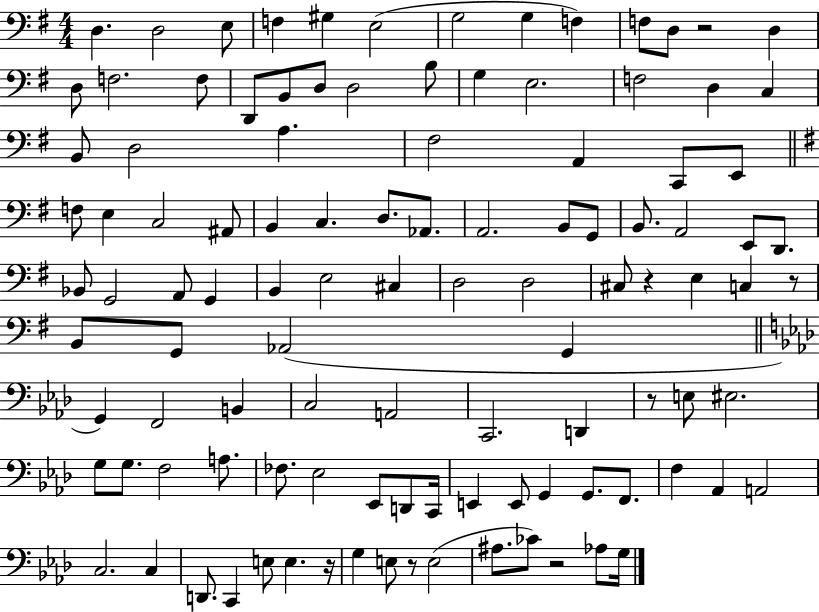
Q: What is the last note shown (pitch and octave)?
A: G3